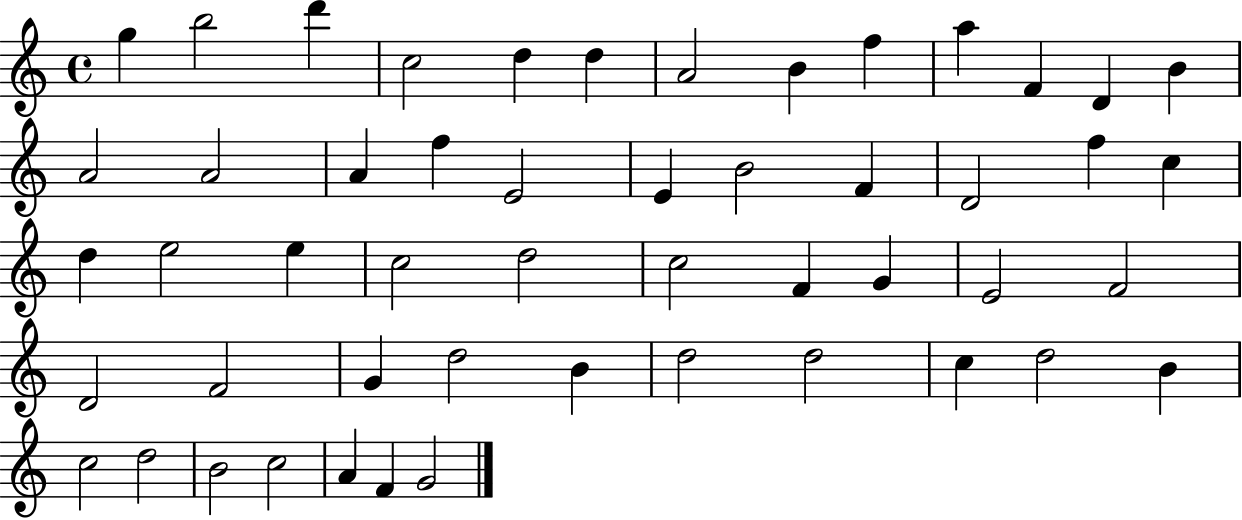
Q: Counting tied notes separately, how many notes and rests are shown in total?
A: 51